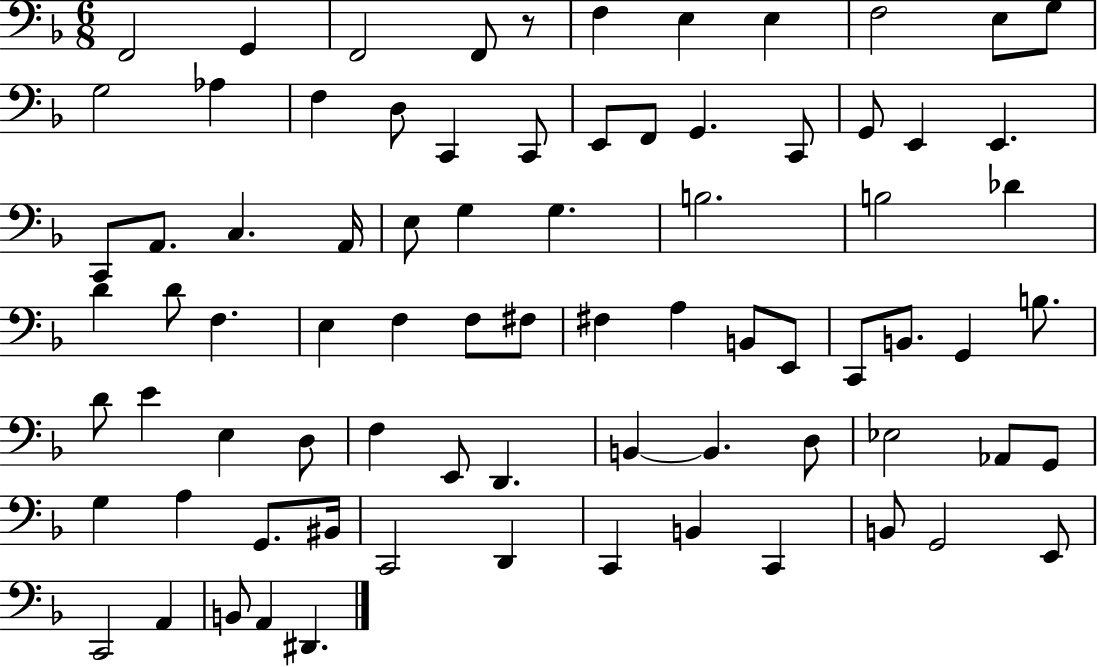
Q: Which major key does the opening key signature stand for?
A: F major